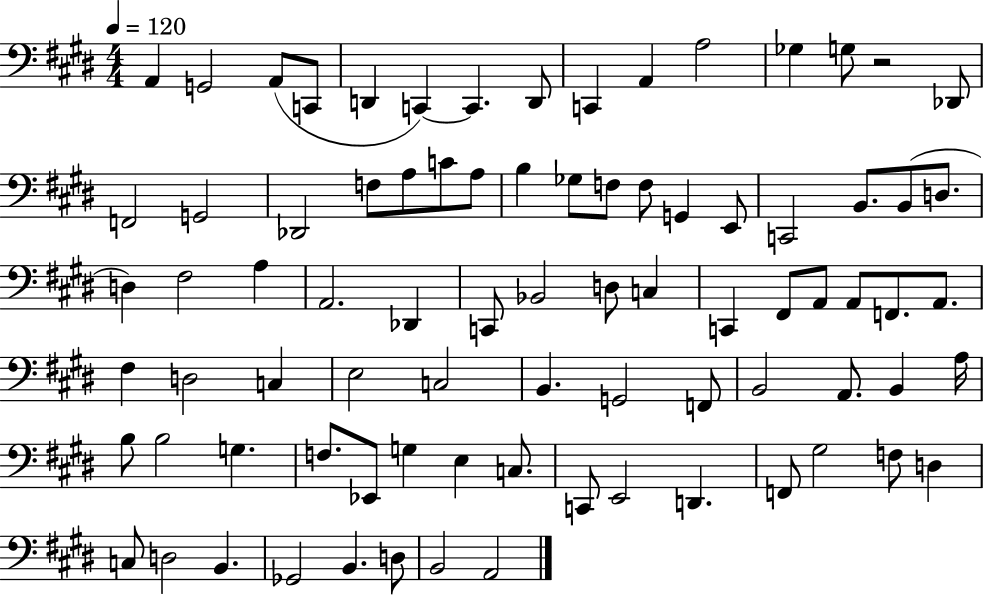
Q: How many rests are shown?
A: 1